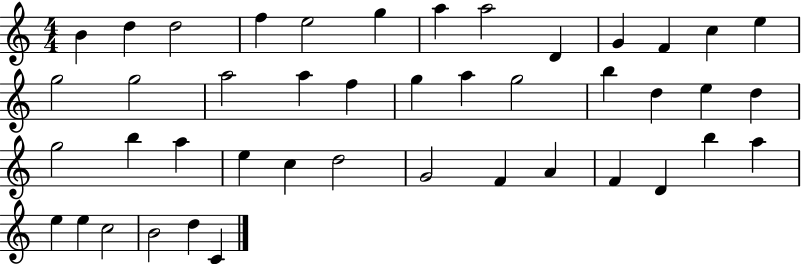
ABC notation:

X:1
T:
M:4/4
L:1/8
K:C
B2 d2 d4 | f2 e4 g2 | a2 a4 D2 | G2 F2 c2 e2 |
g4 g4 | a4 a2 f2 | g2 a2 g4 | b2 d2 e2 d2 |
g4 b2 a2 | e2 c2 d4 | G4 F2 A2 | F2 D2 b2 a2 |
e2 e2 c4 | B4 d2 C2 |]